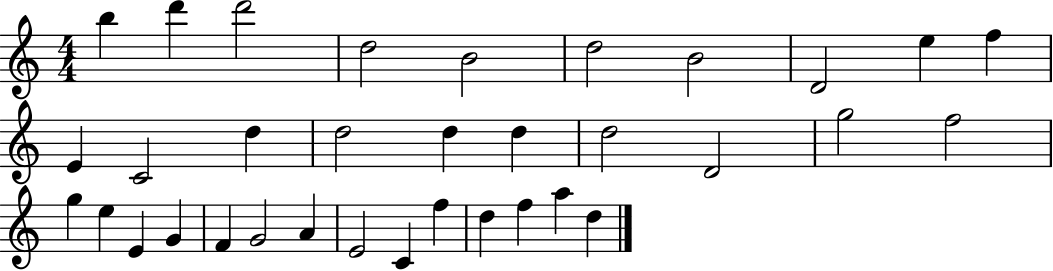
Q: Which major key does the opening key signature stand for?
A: C major